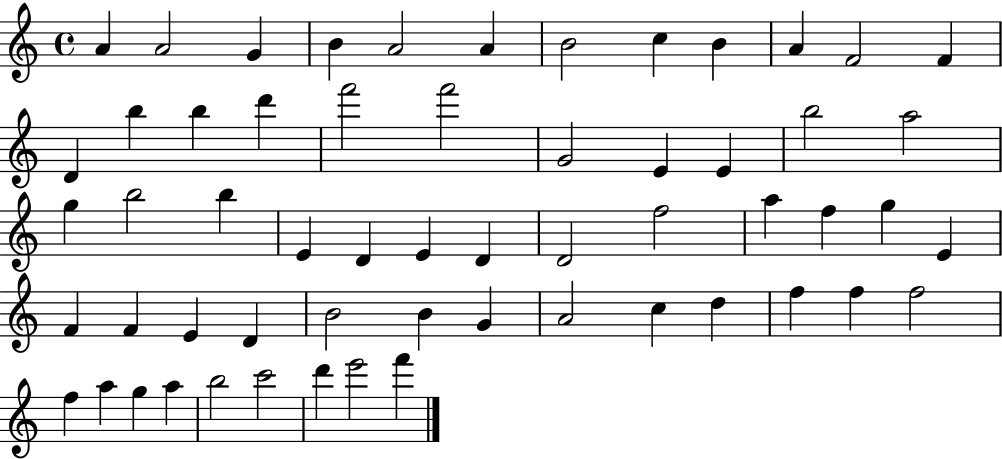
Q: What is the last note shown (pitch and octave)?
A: F6